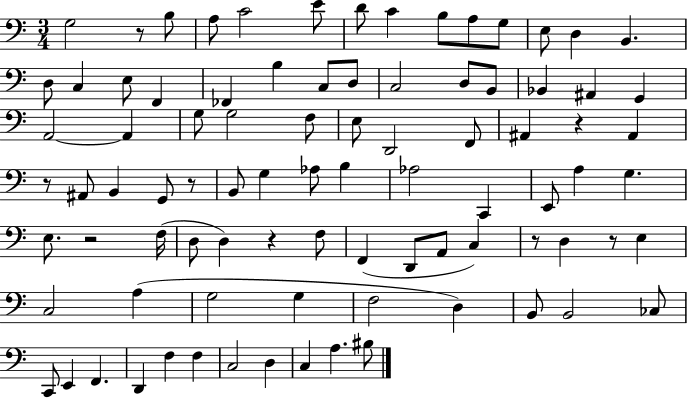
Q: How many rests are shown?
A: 8